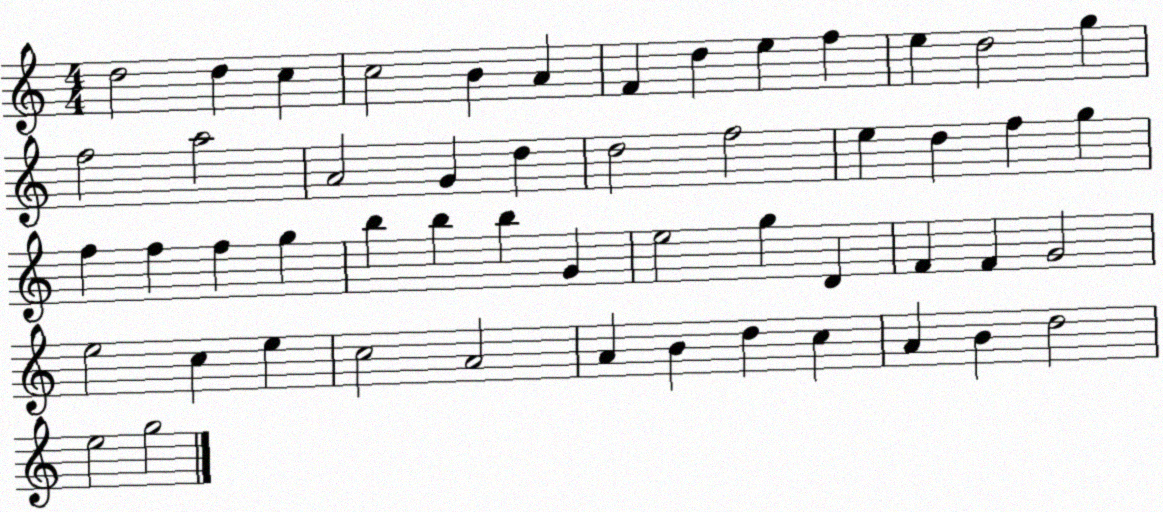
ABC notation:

X:1
T:
M:4/4
L:1/8
K:C
d4 d2 c2 | c4 B2 A2 | F2 d2 e2 f2 | e2 d4 g2 |
f4 a4 | A4 G2 d2 | d4 f4 | e2 d2 f2 g2 |
f2 f2 f2 g2 | b2 b2 b2 G2 | e4 g2 D2 | F2 F2 G4 |
e4 c2 e2 | c4 A4 | A2 B2 d2 c2 | A2 B2 d4 |
e4 g4 |]